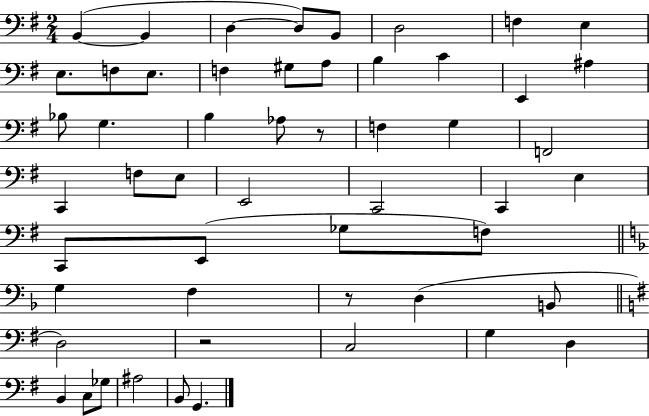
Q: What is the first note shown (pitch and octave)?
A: B2